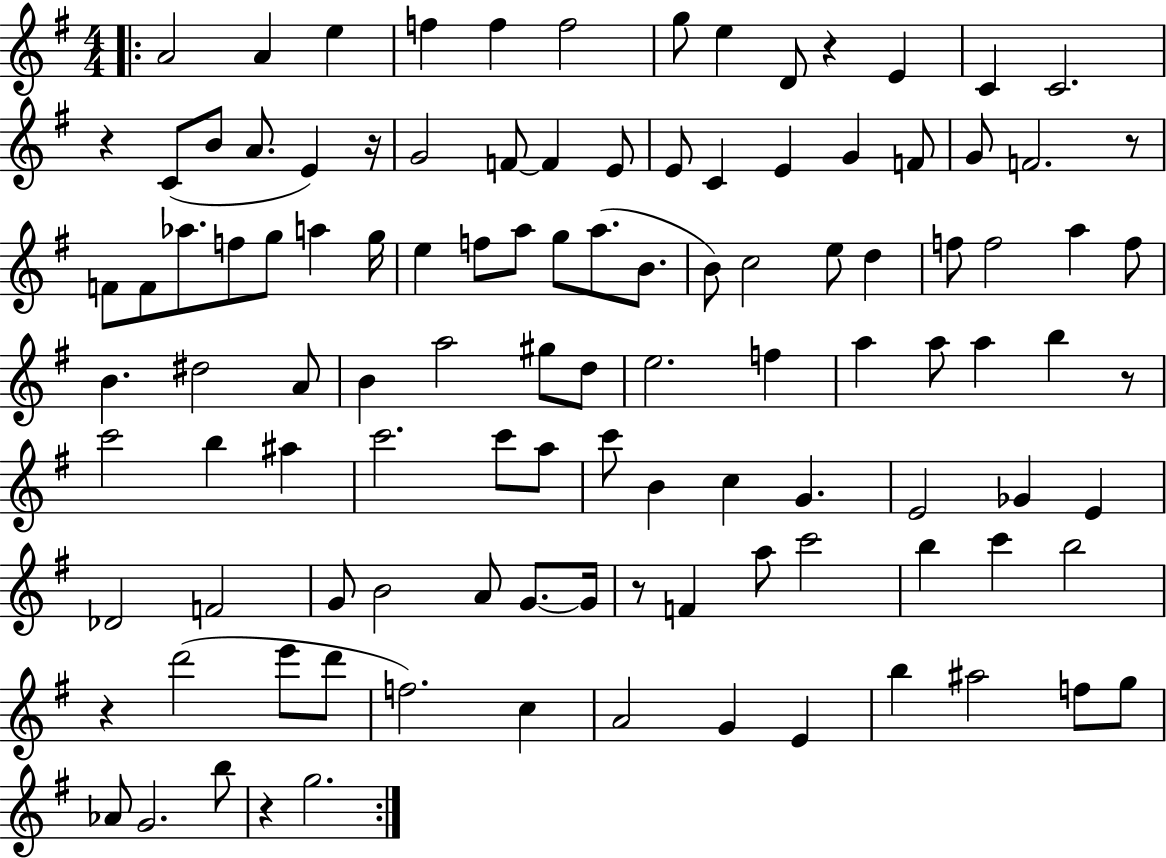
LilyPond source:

{
  \clef treble
  \numericTimeSignature
  \time 4/4
  \key g \major
  \repeat volta 2 { \bar ".|:" a'2 a'4 e''4 | f''4 f''4 f''2 | g''8 e''4 d'8 r4 e'4 | c'4 c'2. | \break r4 c'8( b'8 a'8. e'4) r16 | g'2 f'8~ f'4 e'8 | e'8 c'4 e'4 g'4 f'8 | g'8 f'2. r8 | \break f'8 f'8 aes''8. f''8 g''8 a''4 g''16 | e''4 f''8 a''8 g''8 a''8.( b'8. | b'8) c''2 e''8 d''4 | f''8 f''2 a''4 f''8 | \break b'4. dis''2 a'8 | b'4 a''2 gis''8 d''8 | e''2. f''4 | a''4 a''8 a''4 b''4 r8 | \break c'''2 b''4 ais''4 | c'''2. c'''8 a''8 | c'''8 b'4 c''4 g'4. | e'2 ges'4 e'4 | \break des'2 f'2 | g'8 b'2 a'8 g'8.~ g'16 | r8 f'4 a''8 c'''2 | b''4 c'''4 b''2 | \break r4 d'''2( e'''8 d'''8 | f''2.) c''4 | a'2 g'4 e'4 | b''4 ais''2 f''8 g''8 | \break aes'8 g'2. b''8 | r4 g''2. | }
}